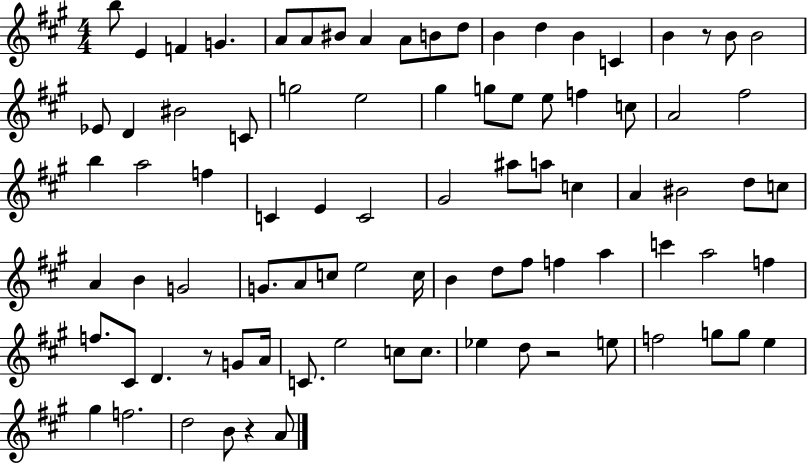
B5/e E4/q F4/q G4/q. A4/e A4/e B#4/e A4/q A4/e B4/e D5/e B4/q D5/q B4/q C4/q B4/q R/e B4/e B4/h Eb4/e D4/q B#4/h C4/e G5/h E5/h G#5/q G5/e E5/e E5/e F5/q C5/e A4/h F#5/h B5/q A5/h F5/q C4/q E4/q C4/h G#4/h A#5/e A5/e C5/q A4/q B#4/h D5/e C5/e A4/q B4/q G4/h G4/e. A4/e C5/e E5/h C5/s B4/q D5/e F#5/e F5/q A5/q C6/q A5/h F5/q F5/e. C#4/e D4/q. R/e G4/e A4/s C4/e. E5/h C5/e C5/e. Eb5/q D5/e R/h E5/e F5/h G5/e G5/e E5/q G#5/q F5/h. D5/h B4/e R/q A4/e